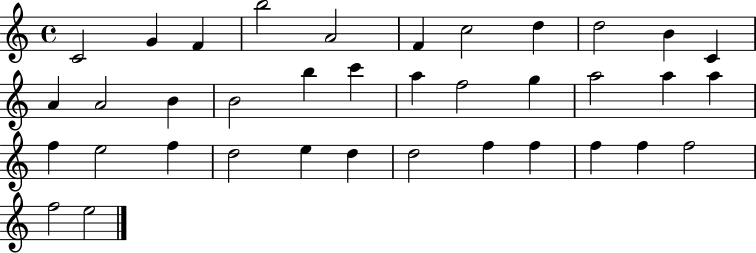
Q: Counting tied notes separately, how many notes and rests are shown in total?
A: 37